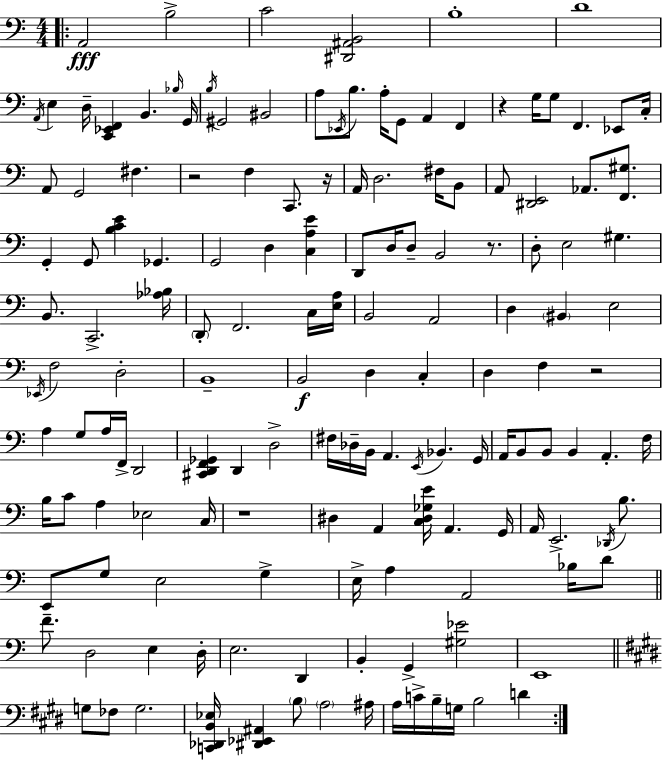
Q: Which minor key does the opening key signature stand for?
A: A minor